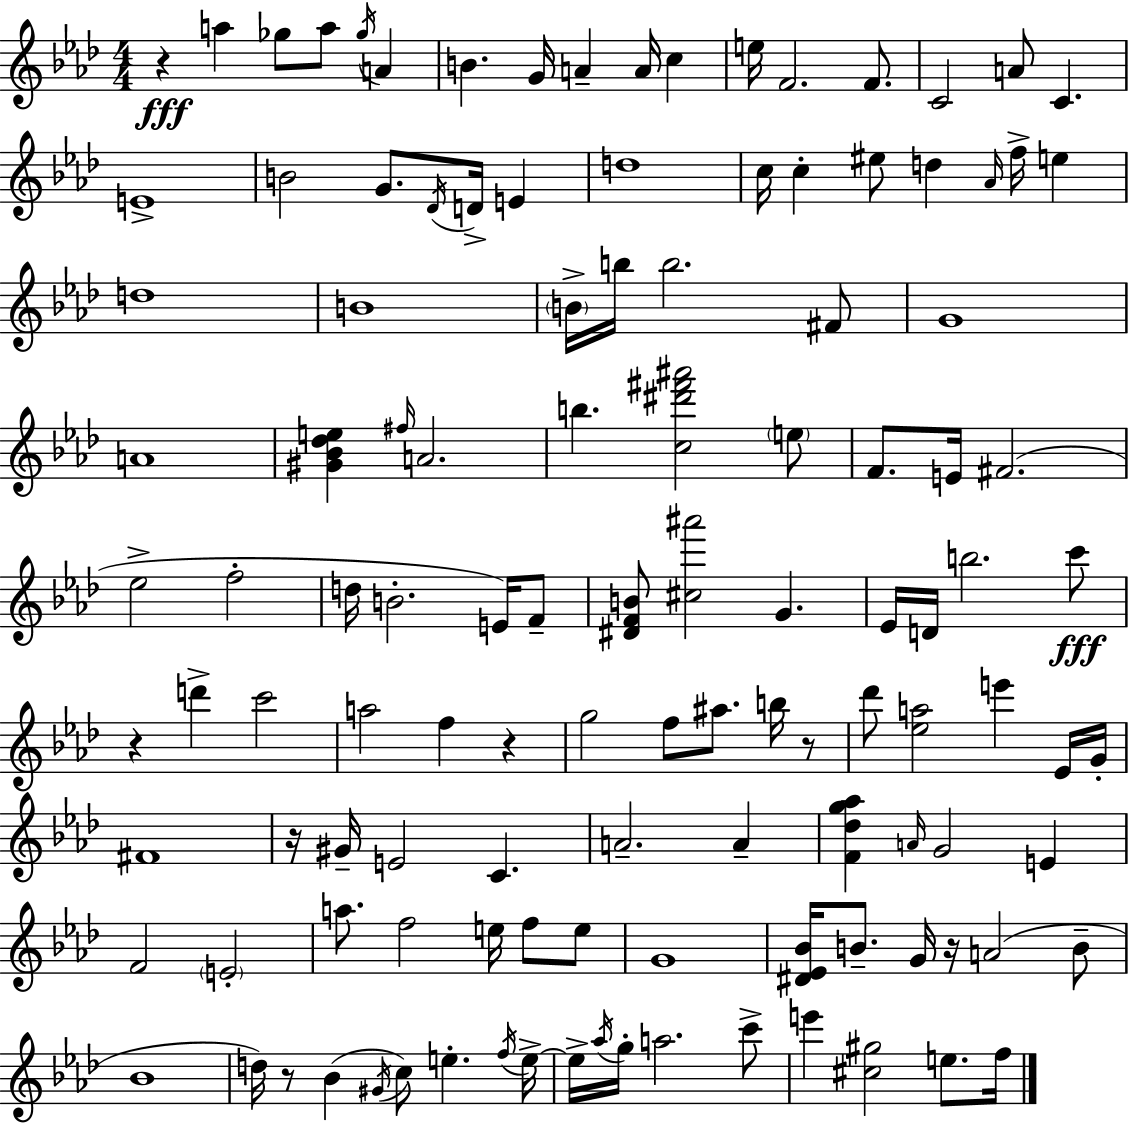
X:1
T:
M:4/4
L:1/8
K:Ab
!fff!z2 =a2 _g =a {/_g/2} =A2 | =B3 G/2 !tenuto!=A2 =A/2 c2 | =e/2 F6 F3/2 | C4 =A C3 |
!accent!=E8 | =B4 G3/2 {/D/2} !accent!=D/2 =E2 | =d8 | c/2 .c2 ^e =d2 {A/2} !accent!f/2 =e2 |
=d8 | =B8 | !accent!=B/2 =b/2 =b6 ^F | G8 |
=A8 | [^GBd=e]2 {^f/2} =A6 | =b3 [c^d'^f'^a']4 =e | F3/2 =E/2 (^F6 |
!accent!e4 .f4 | =d/2 .=B6 =E/2) !tenuto!F | [^DF=B] [^c^a']4 G3 | E/2 =D/2 =b6 !fff!c' |
z2 !accent!=d'2 c'4 | =a4 f2 z2 | g4 f ^a3/2 =b/2 z | d' [e=a]4 =e'2 _E/2 .G/2 |
^F8 | z/2 !tenuto!^G/2 =E4 C3 | !tenuto!=A6 !tenuto!=A2 | [Fdga]2 {=A/2} G4 =E2 |
F4 .=E4 | =a3/2 f4 =e/2 f =e | G8 | [^DEB]/2 !tenuto!=B3/2 G/2 z/2 (=A4 !tenuto!=B |
B8 | =d/2) z (B2 {/^G/2} c) .=e3 {/f/2} !accent!=e/2- | !accent!=e/2 {/a/2} .g/2 =a6 !accent!c' | =e'2 [^c^g]4 =e3/2 f/2 |]